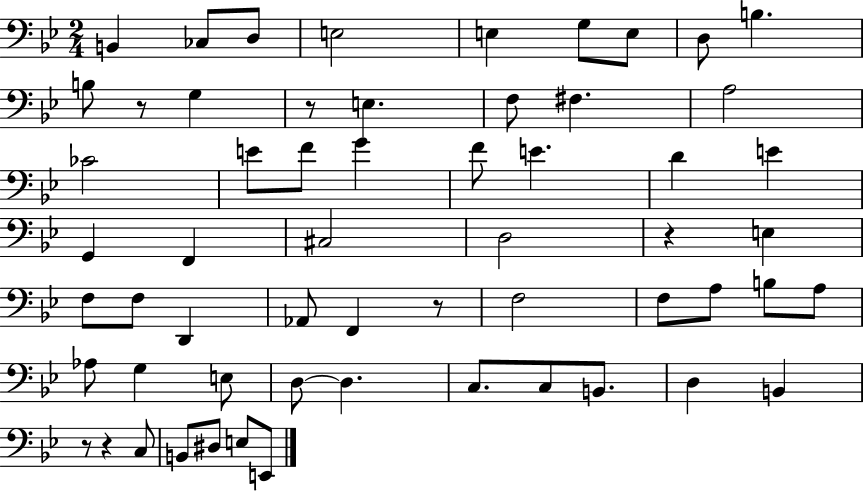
{
  \clef bass
  \numericTimeSignature
  \time 2/4
  \key bes \major
  b,4 ces8 d8 | e2 | e4 g8 e8 | d8 b4. | \break b8 r8 g4 | r8 e4. | f8 fis4. | a2 | \break ces'2 | e'8 f'8 g'4 | f'8 e'4. | d'4 e'4 | \break g,4 f,4 | cis2 | d2 | r4 e4 | \break f8 f8 d,4 | aes,8 f,4 r8 | f2 | f8 a8 b8 a8 | \break aes8 g4 e8 | d8~ d4. | c8. c8 b,8. | d4 b,4 | \break r8 r4 c8 | b,8 dis8 e8 e,8 | \bar "|."
}